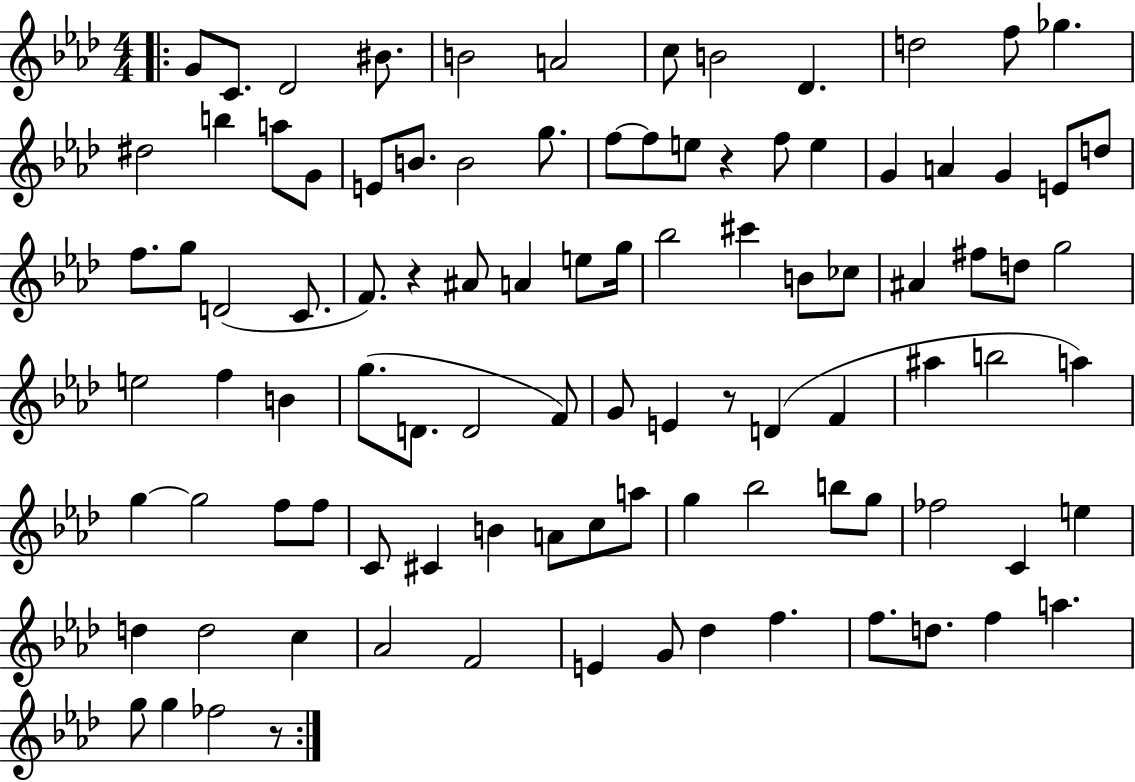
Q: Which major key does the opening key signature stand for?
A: Ab major